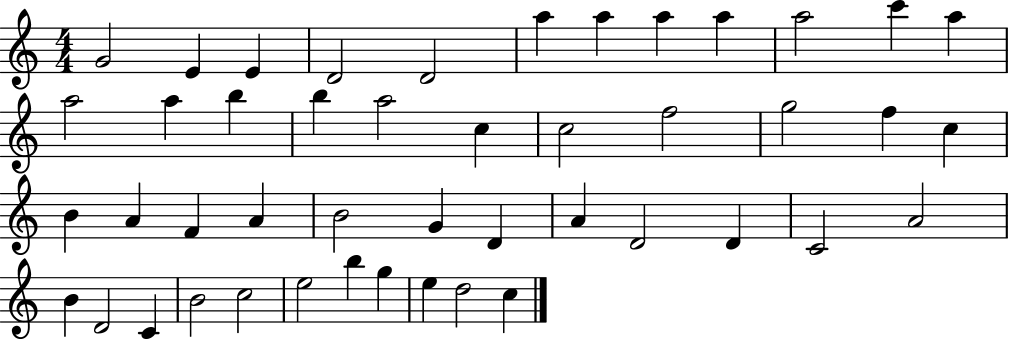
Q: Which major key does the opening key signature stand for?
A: C major